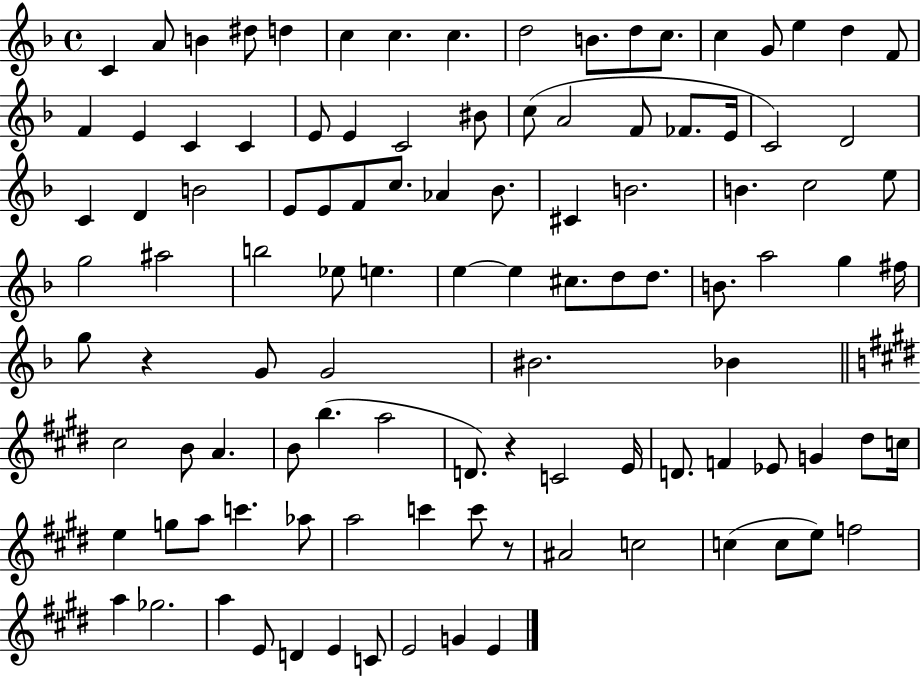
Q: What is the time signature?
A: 4/4